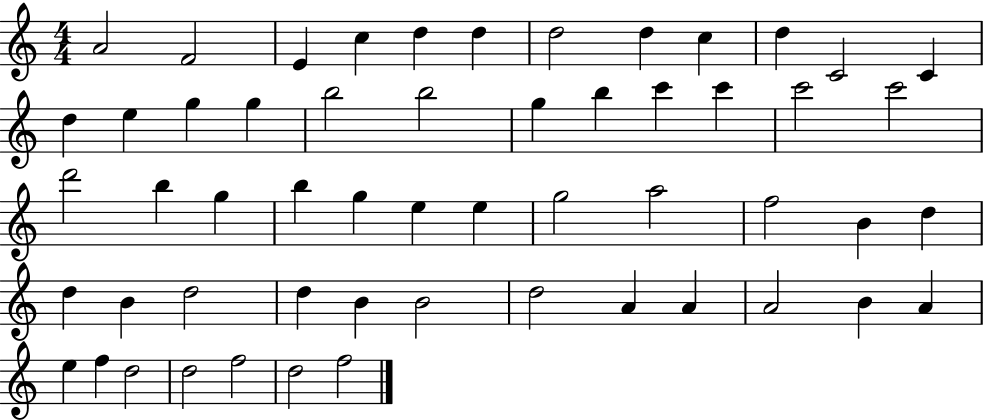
{
  \clef treble
  \numericTimeSignature
  \time 4/4
  \key c \major
  a'2 f'2 | e'4 c''4 d''4 d''4 | d''2 d''4 c''4 | d''4 c'2 c'4 | \break d''4 e''4 g''4 g''4 | b''2 b''2 | g''4 b''4 c'''4 c'''4 | c'''2 c'''2 | \break d'''2 b''4 g''4 | b''4 g''4 e''4 e''4 | g''2 a''2 | f''2 b'4 d''4 | \break d''4 b'4 d''2 | d''4 b'4 b'2 | d''2 a'4 a'4 | a'2 b'4 a'4 | \break e''4 f''4 d''2 | d''2 f''2 | d''2 f''2 | \bar "|."
}